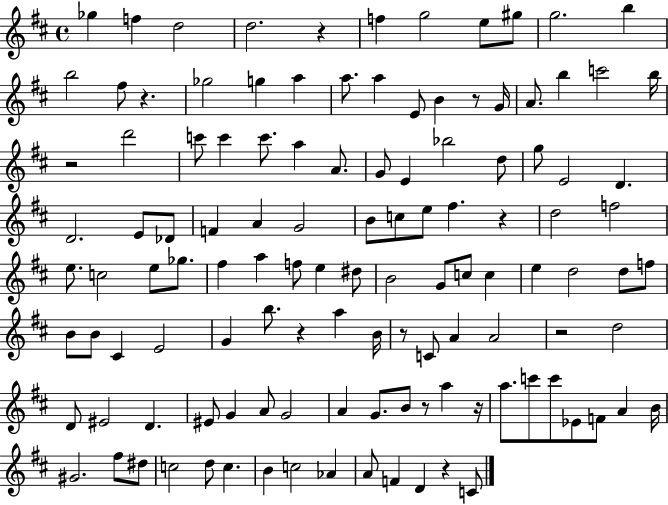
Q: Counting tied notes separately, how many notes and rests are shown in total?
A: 120